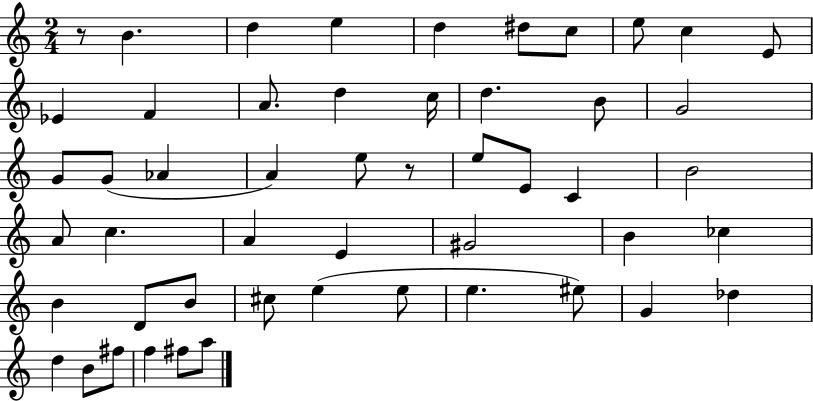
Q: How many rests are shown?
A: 2